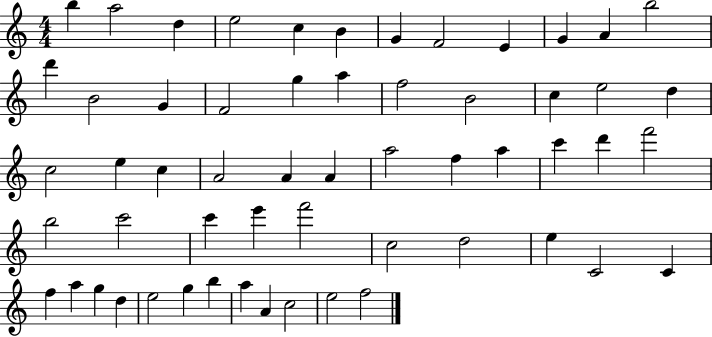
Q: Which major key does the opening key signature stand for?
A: C major